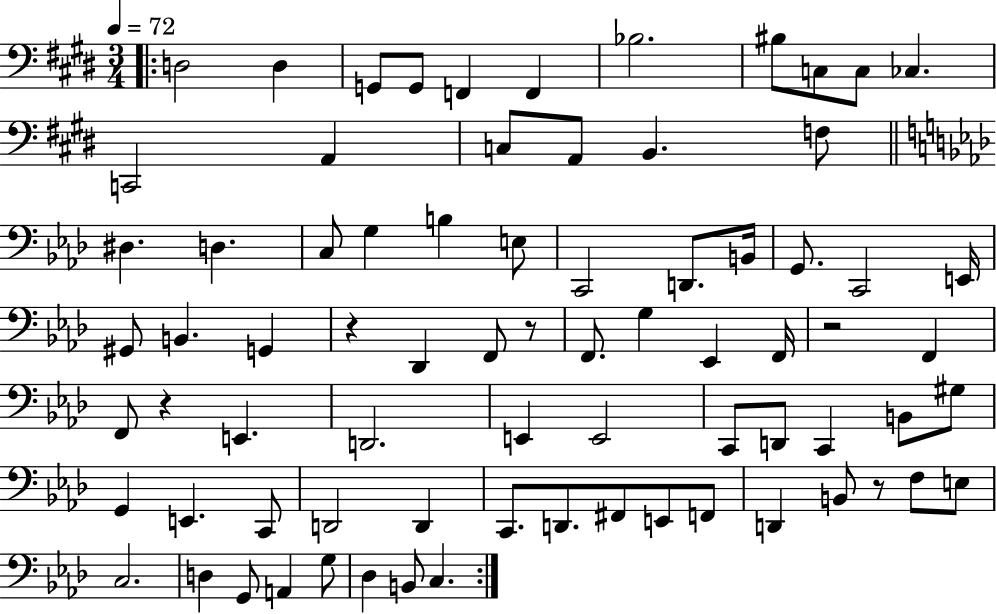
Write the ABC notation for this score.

X:1
T:
M:3/4
L:1/8
Q:1/4=72
K:E clef=bass
|: =D,4 =D,2 | =G,, =G,, =F,,2 =F,,2 | _B,6 | ^B, =C, =C, _C,3 |
=C,,4 A,,2 | =C, A,, B,,3 =F, ||
K:Fm clef=bass
^D,3 =D,3 | C, G,2 =B,2 =E, | C,,4 =D,,3/2 =B,,/2 | G,,3/2 C,,4 =E,,/2 |
^G,, =B,,3 =G,,2 | z2 D,,2 F,, z | F,,3/2 G,2 E,,2 F,,/2 | z4 F,,2 |
F,, z2 =E,,3 | =D,,6 | =E,,2 =E,,4 | C,, =D,, C,,2 =B,, ^G, |
G,,2 =E,,3 C,, | =D,,4 =D,,2 | C,,3/2 =D,,3/2 ^F,, =E,, =F,, | =D,,2 =B,, z F, =E, |
C,6 | =D,2 G,, =A,,2 G, | D,2 =B,, C,3 :|